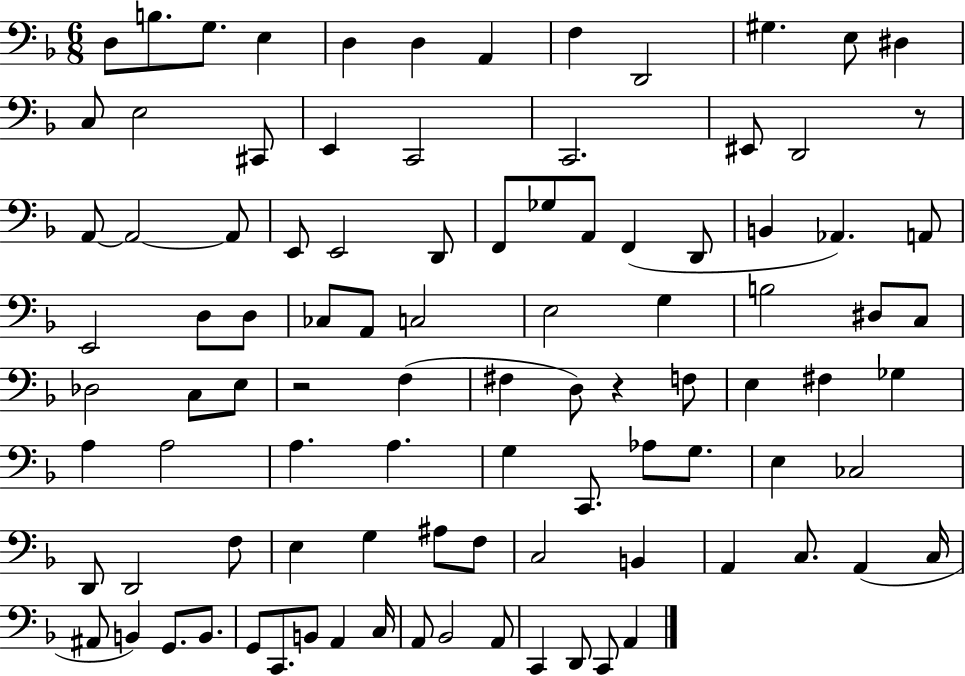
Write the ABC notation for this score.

X:1
T:
M:6/8
L:1/8
K:F clef=bass
D, =B,3/2 G,3/2 E,2 | D,2 D,2 A,,2 | F,2 D,,4 | ^G,3 E, ^D,2 |
C, E,4 ^C,, | E,,2 C,,4 | C,,6 | ^E,, D,,4 z |
A,,- A,,4- A,, | E,, E,,4 D,, | F,, _G, A,, (F,,2 D,, | =B,,2 _A,,3) =A,, |
E,,4 D, D, | _C, A,, =C,4 | E,4 G,2 | =B,4 ^D, C, |
_D,4 C, E, | z4 (F,2 | ^F,2 D,) z2 =F, | E,2 ^F,2 _G,2 |
A,2 A,4 | A,3 A,3 | G,2 C,,3/2 _A, G,3/2 | E,2 _C,4 |
D,, D,,4 F, | E,2 G,2 ^A, F, | C,4 =B,,2 | A,,2 C,3/2 (A,,2 C,/2 |
^A,, =B,,2) G,,3/2 =B,,3/2 | G,, C,,3/2 =B,, A,,2 C,/2 | A,, B,,4 A,, | C,,2 D,, C,, A,,2 |]